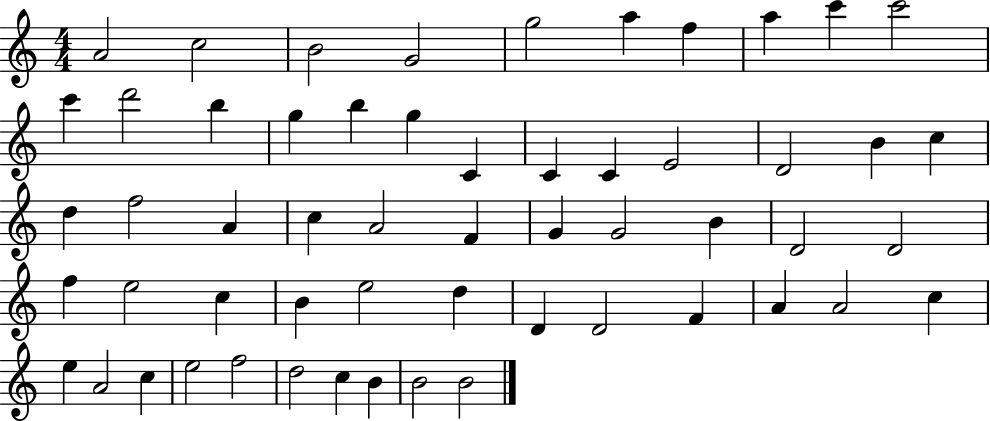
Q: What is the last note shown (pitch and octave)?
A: B4